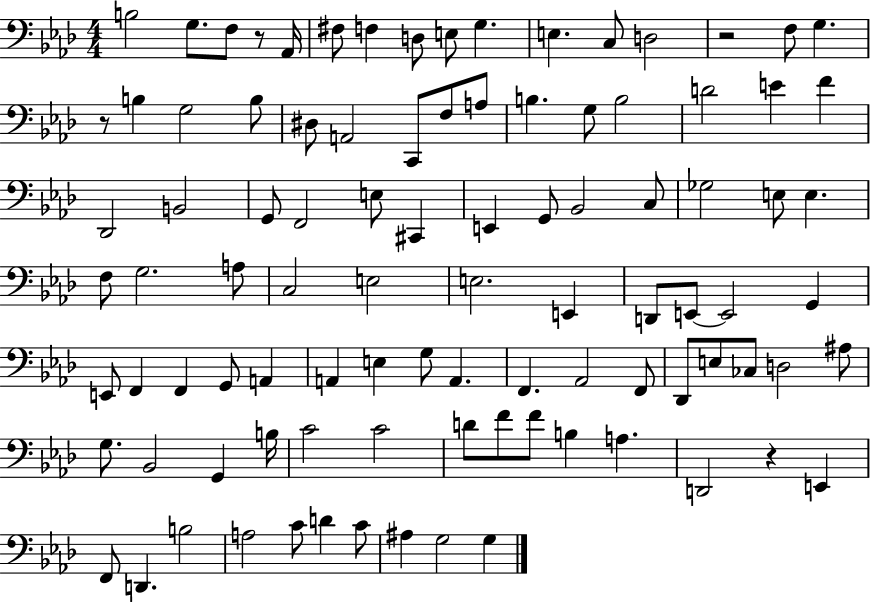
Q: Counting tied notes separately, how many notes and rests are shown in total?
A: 96